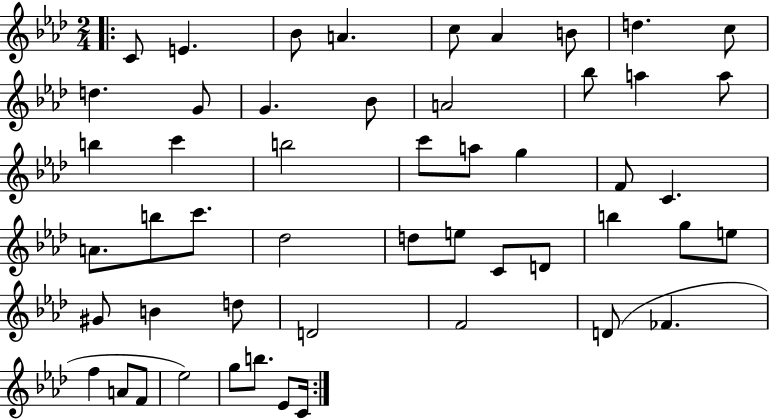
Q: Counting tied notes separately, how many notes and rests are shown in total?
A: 51